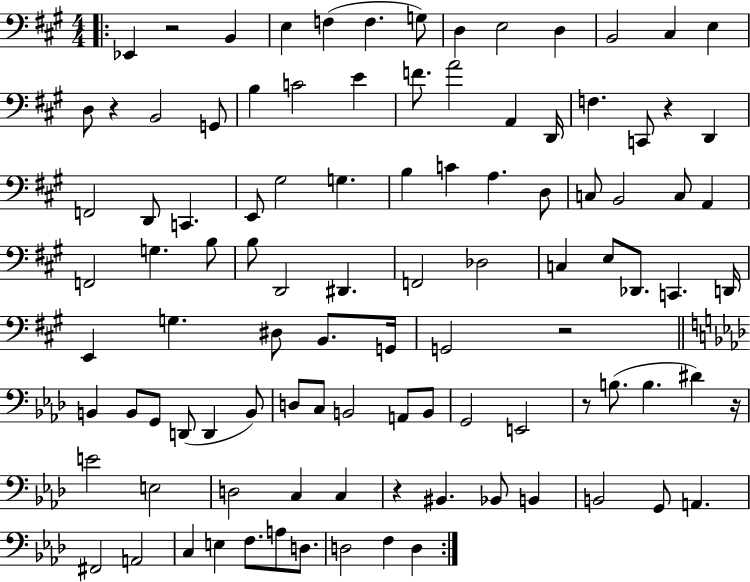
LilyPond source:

{
  \clef bass
  \numericTimeSignature
  \time 4/4
  \key a \major
  \repeat volta 2 { \bar ".|:" ees,4 r2 b,4 | e4 f4( f4. g8) | d4 e2 d4 | b,2 cis4 e4 | \break d8 r4 b,2 g,8 | b4 c'2 e'4 | f'8. a'2 a,4 d,16 | f4. c,8 r4 d,4 | \break f,2 d,8 c,4. | e,8 gis2 g4. | b4 c'4 a4. d8 | c8 b,2 c8 a,4 | \break f,2 g4. b8 | b8 d,2 dis,4. | f,2 des2 | c4 e8 des,8. c,4. d,16 | \break e,4 g4. dis8 b,8. g,16 | g,2 r2 | \bar "||" \break \key aes \major b,4 b,8 g,8 d,8( d,4 b,8) | d8 c8 b,2 a,8 b,8 | g,2 e,2 | r8 b8.( b4. dis'4) r16 | \break e'2 e2 | d2 c4 c4 | r4 bis,4. bes,8 b,4 | b,2 g,8 a,4. | \break fis,2 a,2 | c4 e4 f8. a8 d8. | d2 f4 d4 | }
}